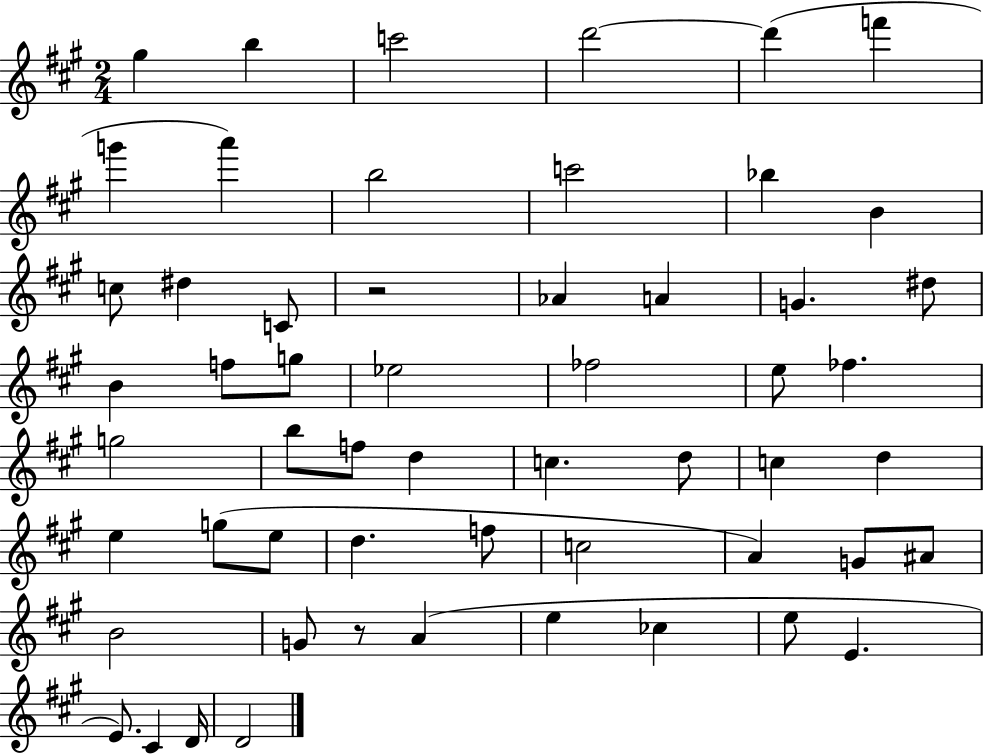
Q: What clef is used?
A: treble